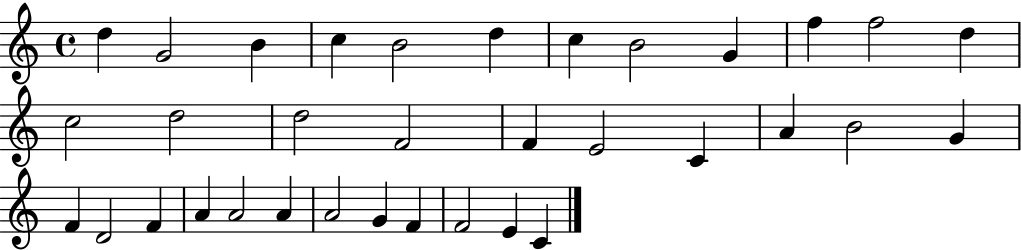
D5/q G4/h B4/q C5/q B4/h D5/q C5/q B4/h G4/q F5/q F5/h D5/q C5/h D5/h D5/h F4/h F4/q E4/h C4/q A4/q B4/h G4/q F4/q D4/h F4/q A4/q A4/h A4/q A4/h G4/q F4/q F4/h E4/q C4/q